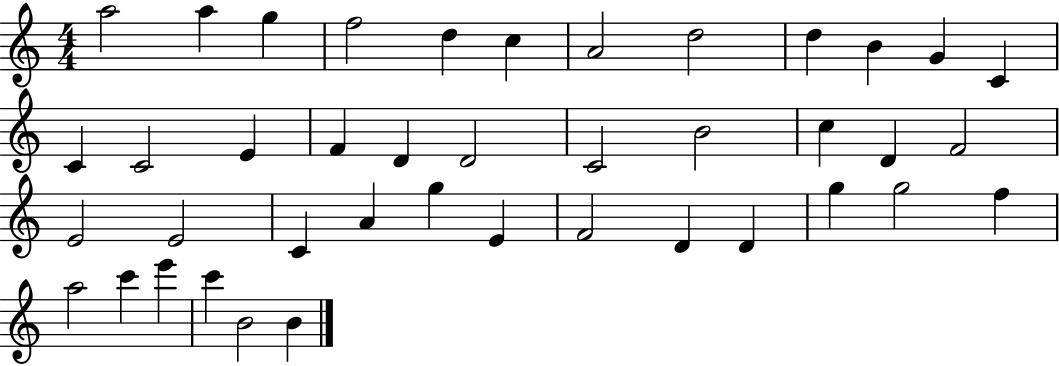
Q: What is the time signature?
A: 4/4